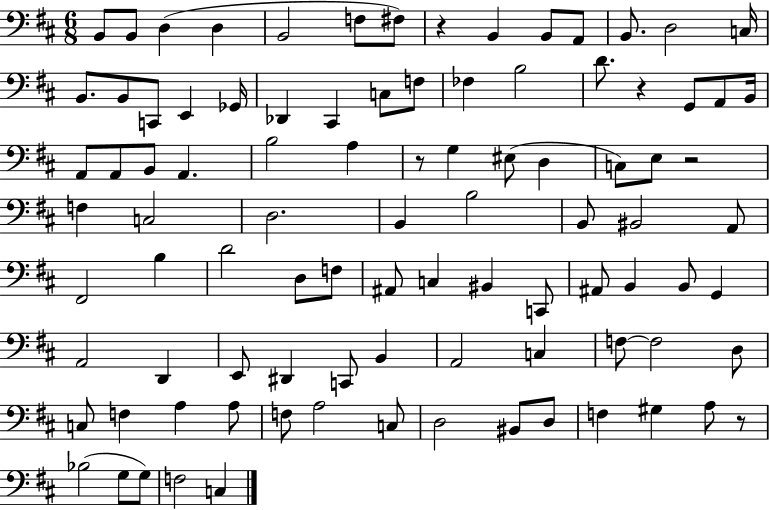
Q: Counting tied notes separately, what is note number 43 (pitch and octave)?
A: B2